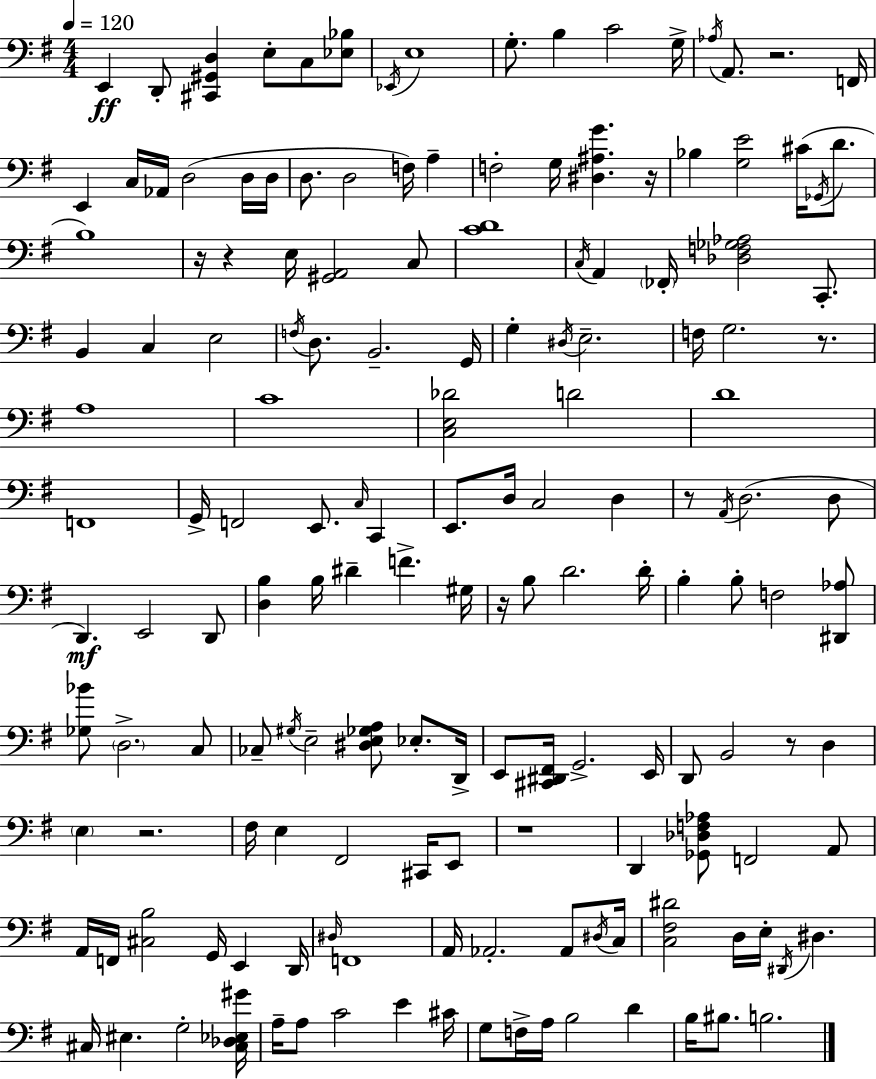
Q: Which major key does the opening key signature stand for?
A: G major